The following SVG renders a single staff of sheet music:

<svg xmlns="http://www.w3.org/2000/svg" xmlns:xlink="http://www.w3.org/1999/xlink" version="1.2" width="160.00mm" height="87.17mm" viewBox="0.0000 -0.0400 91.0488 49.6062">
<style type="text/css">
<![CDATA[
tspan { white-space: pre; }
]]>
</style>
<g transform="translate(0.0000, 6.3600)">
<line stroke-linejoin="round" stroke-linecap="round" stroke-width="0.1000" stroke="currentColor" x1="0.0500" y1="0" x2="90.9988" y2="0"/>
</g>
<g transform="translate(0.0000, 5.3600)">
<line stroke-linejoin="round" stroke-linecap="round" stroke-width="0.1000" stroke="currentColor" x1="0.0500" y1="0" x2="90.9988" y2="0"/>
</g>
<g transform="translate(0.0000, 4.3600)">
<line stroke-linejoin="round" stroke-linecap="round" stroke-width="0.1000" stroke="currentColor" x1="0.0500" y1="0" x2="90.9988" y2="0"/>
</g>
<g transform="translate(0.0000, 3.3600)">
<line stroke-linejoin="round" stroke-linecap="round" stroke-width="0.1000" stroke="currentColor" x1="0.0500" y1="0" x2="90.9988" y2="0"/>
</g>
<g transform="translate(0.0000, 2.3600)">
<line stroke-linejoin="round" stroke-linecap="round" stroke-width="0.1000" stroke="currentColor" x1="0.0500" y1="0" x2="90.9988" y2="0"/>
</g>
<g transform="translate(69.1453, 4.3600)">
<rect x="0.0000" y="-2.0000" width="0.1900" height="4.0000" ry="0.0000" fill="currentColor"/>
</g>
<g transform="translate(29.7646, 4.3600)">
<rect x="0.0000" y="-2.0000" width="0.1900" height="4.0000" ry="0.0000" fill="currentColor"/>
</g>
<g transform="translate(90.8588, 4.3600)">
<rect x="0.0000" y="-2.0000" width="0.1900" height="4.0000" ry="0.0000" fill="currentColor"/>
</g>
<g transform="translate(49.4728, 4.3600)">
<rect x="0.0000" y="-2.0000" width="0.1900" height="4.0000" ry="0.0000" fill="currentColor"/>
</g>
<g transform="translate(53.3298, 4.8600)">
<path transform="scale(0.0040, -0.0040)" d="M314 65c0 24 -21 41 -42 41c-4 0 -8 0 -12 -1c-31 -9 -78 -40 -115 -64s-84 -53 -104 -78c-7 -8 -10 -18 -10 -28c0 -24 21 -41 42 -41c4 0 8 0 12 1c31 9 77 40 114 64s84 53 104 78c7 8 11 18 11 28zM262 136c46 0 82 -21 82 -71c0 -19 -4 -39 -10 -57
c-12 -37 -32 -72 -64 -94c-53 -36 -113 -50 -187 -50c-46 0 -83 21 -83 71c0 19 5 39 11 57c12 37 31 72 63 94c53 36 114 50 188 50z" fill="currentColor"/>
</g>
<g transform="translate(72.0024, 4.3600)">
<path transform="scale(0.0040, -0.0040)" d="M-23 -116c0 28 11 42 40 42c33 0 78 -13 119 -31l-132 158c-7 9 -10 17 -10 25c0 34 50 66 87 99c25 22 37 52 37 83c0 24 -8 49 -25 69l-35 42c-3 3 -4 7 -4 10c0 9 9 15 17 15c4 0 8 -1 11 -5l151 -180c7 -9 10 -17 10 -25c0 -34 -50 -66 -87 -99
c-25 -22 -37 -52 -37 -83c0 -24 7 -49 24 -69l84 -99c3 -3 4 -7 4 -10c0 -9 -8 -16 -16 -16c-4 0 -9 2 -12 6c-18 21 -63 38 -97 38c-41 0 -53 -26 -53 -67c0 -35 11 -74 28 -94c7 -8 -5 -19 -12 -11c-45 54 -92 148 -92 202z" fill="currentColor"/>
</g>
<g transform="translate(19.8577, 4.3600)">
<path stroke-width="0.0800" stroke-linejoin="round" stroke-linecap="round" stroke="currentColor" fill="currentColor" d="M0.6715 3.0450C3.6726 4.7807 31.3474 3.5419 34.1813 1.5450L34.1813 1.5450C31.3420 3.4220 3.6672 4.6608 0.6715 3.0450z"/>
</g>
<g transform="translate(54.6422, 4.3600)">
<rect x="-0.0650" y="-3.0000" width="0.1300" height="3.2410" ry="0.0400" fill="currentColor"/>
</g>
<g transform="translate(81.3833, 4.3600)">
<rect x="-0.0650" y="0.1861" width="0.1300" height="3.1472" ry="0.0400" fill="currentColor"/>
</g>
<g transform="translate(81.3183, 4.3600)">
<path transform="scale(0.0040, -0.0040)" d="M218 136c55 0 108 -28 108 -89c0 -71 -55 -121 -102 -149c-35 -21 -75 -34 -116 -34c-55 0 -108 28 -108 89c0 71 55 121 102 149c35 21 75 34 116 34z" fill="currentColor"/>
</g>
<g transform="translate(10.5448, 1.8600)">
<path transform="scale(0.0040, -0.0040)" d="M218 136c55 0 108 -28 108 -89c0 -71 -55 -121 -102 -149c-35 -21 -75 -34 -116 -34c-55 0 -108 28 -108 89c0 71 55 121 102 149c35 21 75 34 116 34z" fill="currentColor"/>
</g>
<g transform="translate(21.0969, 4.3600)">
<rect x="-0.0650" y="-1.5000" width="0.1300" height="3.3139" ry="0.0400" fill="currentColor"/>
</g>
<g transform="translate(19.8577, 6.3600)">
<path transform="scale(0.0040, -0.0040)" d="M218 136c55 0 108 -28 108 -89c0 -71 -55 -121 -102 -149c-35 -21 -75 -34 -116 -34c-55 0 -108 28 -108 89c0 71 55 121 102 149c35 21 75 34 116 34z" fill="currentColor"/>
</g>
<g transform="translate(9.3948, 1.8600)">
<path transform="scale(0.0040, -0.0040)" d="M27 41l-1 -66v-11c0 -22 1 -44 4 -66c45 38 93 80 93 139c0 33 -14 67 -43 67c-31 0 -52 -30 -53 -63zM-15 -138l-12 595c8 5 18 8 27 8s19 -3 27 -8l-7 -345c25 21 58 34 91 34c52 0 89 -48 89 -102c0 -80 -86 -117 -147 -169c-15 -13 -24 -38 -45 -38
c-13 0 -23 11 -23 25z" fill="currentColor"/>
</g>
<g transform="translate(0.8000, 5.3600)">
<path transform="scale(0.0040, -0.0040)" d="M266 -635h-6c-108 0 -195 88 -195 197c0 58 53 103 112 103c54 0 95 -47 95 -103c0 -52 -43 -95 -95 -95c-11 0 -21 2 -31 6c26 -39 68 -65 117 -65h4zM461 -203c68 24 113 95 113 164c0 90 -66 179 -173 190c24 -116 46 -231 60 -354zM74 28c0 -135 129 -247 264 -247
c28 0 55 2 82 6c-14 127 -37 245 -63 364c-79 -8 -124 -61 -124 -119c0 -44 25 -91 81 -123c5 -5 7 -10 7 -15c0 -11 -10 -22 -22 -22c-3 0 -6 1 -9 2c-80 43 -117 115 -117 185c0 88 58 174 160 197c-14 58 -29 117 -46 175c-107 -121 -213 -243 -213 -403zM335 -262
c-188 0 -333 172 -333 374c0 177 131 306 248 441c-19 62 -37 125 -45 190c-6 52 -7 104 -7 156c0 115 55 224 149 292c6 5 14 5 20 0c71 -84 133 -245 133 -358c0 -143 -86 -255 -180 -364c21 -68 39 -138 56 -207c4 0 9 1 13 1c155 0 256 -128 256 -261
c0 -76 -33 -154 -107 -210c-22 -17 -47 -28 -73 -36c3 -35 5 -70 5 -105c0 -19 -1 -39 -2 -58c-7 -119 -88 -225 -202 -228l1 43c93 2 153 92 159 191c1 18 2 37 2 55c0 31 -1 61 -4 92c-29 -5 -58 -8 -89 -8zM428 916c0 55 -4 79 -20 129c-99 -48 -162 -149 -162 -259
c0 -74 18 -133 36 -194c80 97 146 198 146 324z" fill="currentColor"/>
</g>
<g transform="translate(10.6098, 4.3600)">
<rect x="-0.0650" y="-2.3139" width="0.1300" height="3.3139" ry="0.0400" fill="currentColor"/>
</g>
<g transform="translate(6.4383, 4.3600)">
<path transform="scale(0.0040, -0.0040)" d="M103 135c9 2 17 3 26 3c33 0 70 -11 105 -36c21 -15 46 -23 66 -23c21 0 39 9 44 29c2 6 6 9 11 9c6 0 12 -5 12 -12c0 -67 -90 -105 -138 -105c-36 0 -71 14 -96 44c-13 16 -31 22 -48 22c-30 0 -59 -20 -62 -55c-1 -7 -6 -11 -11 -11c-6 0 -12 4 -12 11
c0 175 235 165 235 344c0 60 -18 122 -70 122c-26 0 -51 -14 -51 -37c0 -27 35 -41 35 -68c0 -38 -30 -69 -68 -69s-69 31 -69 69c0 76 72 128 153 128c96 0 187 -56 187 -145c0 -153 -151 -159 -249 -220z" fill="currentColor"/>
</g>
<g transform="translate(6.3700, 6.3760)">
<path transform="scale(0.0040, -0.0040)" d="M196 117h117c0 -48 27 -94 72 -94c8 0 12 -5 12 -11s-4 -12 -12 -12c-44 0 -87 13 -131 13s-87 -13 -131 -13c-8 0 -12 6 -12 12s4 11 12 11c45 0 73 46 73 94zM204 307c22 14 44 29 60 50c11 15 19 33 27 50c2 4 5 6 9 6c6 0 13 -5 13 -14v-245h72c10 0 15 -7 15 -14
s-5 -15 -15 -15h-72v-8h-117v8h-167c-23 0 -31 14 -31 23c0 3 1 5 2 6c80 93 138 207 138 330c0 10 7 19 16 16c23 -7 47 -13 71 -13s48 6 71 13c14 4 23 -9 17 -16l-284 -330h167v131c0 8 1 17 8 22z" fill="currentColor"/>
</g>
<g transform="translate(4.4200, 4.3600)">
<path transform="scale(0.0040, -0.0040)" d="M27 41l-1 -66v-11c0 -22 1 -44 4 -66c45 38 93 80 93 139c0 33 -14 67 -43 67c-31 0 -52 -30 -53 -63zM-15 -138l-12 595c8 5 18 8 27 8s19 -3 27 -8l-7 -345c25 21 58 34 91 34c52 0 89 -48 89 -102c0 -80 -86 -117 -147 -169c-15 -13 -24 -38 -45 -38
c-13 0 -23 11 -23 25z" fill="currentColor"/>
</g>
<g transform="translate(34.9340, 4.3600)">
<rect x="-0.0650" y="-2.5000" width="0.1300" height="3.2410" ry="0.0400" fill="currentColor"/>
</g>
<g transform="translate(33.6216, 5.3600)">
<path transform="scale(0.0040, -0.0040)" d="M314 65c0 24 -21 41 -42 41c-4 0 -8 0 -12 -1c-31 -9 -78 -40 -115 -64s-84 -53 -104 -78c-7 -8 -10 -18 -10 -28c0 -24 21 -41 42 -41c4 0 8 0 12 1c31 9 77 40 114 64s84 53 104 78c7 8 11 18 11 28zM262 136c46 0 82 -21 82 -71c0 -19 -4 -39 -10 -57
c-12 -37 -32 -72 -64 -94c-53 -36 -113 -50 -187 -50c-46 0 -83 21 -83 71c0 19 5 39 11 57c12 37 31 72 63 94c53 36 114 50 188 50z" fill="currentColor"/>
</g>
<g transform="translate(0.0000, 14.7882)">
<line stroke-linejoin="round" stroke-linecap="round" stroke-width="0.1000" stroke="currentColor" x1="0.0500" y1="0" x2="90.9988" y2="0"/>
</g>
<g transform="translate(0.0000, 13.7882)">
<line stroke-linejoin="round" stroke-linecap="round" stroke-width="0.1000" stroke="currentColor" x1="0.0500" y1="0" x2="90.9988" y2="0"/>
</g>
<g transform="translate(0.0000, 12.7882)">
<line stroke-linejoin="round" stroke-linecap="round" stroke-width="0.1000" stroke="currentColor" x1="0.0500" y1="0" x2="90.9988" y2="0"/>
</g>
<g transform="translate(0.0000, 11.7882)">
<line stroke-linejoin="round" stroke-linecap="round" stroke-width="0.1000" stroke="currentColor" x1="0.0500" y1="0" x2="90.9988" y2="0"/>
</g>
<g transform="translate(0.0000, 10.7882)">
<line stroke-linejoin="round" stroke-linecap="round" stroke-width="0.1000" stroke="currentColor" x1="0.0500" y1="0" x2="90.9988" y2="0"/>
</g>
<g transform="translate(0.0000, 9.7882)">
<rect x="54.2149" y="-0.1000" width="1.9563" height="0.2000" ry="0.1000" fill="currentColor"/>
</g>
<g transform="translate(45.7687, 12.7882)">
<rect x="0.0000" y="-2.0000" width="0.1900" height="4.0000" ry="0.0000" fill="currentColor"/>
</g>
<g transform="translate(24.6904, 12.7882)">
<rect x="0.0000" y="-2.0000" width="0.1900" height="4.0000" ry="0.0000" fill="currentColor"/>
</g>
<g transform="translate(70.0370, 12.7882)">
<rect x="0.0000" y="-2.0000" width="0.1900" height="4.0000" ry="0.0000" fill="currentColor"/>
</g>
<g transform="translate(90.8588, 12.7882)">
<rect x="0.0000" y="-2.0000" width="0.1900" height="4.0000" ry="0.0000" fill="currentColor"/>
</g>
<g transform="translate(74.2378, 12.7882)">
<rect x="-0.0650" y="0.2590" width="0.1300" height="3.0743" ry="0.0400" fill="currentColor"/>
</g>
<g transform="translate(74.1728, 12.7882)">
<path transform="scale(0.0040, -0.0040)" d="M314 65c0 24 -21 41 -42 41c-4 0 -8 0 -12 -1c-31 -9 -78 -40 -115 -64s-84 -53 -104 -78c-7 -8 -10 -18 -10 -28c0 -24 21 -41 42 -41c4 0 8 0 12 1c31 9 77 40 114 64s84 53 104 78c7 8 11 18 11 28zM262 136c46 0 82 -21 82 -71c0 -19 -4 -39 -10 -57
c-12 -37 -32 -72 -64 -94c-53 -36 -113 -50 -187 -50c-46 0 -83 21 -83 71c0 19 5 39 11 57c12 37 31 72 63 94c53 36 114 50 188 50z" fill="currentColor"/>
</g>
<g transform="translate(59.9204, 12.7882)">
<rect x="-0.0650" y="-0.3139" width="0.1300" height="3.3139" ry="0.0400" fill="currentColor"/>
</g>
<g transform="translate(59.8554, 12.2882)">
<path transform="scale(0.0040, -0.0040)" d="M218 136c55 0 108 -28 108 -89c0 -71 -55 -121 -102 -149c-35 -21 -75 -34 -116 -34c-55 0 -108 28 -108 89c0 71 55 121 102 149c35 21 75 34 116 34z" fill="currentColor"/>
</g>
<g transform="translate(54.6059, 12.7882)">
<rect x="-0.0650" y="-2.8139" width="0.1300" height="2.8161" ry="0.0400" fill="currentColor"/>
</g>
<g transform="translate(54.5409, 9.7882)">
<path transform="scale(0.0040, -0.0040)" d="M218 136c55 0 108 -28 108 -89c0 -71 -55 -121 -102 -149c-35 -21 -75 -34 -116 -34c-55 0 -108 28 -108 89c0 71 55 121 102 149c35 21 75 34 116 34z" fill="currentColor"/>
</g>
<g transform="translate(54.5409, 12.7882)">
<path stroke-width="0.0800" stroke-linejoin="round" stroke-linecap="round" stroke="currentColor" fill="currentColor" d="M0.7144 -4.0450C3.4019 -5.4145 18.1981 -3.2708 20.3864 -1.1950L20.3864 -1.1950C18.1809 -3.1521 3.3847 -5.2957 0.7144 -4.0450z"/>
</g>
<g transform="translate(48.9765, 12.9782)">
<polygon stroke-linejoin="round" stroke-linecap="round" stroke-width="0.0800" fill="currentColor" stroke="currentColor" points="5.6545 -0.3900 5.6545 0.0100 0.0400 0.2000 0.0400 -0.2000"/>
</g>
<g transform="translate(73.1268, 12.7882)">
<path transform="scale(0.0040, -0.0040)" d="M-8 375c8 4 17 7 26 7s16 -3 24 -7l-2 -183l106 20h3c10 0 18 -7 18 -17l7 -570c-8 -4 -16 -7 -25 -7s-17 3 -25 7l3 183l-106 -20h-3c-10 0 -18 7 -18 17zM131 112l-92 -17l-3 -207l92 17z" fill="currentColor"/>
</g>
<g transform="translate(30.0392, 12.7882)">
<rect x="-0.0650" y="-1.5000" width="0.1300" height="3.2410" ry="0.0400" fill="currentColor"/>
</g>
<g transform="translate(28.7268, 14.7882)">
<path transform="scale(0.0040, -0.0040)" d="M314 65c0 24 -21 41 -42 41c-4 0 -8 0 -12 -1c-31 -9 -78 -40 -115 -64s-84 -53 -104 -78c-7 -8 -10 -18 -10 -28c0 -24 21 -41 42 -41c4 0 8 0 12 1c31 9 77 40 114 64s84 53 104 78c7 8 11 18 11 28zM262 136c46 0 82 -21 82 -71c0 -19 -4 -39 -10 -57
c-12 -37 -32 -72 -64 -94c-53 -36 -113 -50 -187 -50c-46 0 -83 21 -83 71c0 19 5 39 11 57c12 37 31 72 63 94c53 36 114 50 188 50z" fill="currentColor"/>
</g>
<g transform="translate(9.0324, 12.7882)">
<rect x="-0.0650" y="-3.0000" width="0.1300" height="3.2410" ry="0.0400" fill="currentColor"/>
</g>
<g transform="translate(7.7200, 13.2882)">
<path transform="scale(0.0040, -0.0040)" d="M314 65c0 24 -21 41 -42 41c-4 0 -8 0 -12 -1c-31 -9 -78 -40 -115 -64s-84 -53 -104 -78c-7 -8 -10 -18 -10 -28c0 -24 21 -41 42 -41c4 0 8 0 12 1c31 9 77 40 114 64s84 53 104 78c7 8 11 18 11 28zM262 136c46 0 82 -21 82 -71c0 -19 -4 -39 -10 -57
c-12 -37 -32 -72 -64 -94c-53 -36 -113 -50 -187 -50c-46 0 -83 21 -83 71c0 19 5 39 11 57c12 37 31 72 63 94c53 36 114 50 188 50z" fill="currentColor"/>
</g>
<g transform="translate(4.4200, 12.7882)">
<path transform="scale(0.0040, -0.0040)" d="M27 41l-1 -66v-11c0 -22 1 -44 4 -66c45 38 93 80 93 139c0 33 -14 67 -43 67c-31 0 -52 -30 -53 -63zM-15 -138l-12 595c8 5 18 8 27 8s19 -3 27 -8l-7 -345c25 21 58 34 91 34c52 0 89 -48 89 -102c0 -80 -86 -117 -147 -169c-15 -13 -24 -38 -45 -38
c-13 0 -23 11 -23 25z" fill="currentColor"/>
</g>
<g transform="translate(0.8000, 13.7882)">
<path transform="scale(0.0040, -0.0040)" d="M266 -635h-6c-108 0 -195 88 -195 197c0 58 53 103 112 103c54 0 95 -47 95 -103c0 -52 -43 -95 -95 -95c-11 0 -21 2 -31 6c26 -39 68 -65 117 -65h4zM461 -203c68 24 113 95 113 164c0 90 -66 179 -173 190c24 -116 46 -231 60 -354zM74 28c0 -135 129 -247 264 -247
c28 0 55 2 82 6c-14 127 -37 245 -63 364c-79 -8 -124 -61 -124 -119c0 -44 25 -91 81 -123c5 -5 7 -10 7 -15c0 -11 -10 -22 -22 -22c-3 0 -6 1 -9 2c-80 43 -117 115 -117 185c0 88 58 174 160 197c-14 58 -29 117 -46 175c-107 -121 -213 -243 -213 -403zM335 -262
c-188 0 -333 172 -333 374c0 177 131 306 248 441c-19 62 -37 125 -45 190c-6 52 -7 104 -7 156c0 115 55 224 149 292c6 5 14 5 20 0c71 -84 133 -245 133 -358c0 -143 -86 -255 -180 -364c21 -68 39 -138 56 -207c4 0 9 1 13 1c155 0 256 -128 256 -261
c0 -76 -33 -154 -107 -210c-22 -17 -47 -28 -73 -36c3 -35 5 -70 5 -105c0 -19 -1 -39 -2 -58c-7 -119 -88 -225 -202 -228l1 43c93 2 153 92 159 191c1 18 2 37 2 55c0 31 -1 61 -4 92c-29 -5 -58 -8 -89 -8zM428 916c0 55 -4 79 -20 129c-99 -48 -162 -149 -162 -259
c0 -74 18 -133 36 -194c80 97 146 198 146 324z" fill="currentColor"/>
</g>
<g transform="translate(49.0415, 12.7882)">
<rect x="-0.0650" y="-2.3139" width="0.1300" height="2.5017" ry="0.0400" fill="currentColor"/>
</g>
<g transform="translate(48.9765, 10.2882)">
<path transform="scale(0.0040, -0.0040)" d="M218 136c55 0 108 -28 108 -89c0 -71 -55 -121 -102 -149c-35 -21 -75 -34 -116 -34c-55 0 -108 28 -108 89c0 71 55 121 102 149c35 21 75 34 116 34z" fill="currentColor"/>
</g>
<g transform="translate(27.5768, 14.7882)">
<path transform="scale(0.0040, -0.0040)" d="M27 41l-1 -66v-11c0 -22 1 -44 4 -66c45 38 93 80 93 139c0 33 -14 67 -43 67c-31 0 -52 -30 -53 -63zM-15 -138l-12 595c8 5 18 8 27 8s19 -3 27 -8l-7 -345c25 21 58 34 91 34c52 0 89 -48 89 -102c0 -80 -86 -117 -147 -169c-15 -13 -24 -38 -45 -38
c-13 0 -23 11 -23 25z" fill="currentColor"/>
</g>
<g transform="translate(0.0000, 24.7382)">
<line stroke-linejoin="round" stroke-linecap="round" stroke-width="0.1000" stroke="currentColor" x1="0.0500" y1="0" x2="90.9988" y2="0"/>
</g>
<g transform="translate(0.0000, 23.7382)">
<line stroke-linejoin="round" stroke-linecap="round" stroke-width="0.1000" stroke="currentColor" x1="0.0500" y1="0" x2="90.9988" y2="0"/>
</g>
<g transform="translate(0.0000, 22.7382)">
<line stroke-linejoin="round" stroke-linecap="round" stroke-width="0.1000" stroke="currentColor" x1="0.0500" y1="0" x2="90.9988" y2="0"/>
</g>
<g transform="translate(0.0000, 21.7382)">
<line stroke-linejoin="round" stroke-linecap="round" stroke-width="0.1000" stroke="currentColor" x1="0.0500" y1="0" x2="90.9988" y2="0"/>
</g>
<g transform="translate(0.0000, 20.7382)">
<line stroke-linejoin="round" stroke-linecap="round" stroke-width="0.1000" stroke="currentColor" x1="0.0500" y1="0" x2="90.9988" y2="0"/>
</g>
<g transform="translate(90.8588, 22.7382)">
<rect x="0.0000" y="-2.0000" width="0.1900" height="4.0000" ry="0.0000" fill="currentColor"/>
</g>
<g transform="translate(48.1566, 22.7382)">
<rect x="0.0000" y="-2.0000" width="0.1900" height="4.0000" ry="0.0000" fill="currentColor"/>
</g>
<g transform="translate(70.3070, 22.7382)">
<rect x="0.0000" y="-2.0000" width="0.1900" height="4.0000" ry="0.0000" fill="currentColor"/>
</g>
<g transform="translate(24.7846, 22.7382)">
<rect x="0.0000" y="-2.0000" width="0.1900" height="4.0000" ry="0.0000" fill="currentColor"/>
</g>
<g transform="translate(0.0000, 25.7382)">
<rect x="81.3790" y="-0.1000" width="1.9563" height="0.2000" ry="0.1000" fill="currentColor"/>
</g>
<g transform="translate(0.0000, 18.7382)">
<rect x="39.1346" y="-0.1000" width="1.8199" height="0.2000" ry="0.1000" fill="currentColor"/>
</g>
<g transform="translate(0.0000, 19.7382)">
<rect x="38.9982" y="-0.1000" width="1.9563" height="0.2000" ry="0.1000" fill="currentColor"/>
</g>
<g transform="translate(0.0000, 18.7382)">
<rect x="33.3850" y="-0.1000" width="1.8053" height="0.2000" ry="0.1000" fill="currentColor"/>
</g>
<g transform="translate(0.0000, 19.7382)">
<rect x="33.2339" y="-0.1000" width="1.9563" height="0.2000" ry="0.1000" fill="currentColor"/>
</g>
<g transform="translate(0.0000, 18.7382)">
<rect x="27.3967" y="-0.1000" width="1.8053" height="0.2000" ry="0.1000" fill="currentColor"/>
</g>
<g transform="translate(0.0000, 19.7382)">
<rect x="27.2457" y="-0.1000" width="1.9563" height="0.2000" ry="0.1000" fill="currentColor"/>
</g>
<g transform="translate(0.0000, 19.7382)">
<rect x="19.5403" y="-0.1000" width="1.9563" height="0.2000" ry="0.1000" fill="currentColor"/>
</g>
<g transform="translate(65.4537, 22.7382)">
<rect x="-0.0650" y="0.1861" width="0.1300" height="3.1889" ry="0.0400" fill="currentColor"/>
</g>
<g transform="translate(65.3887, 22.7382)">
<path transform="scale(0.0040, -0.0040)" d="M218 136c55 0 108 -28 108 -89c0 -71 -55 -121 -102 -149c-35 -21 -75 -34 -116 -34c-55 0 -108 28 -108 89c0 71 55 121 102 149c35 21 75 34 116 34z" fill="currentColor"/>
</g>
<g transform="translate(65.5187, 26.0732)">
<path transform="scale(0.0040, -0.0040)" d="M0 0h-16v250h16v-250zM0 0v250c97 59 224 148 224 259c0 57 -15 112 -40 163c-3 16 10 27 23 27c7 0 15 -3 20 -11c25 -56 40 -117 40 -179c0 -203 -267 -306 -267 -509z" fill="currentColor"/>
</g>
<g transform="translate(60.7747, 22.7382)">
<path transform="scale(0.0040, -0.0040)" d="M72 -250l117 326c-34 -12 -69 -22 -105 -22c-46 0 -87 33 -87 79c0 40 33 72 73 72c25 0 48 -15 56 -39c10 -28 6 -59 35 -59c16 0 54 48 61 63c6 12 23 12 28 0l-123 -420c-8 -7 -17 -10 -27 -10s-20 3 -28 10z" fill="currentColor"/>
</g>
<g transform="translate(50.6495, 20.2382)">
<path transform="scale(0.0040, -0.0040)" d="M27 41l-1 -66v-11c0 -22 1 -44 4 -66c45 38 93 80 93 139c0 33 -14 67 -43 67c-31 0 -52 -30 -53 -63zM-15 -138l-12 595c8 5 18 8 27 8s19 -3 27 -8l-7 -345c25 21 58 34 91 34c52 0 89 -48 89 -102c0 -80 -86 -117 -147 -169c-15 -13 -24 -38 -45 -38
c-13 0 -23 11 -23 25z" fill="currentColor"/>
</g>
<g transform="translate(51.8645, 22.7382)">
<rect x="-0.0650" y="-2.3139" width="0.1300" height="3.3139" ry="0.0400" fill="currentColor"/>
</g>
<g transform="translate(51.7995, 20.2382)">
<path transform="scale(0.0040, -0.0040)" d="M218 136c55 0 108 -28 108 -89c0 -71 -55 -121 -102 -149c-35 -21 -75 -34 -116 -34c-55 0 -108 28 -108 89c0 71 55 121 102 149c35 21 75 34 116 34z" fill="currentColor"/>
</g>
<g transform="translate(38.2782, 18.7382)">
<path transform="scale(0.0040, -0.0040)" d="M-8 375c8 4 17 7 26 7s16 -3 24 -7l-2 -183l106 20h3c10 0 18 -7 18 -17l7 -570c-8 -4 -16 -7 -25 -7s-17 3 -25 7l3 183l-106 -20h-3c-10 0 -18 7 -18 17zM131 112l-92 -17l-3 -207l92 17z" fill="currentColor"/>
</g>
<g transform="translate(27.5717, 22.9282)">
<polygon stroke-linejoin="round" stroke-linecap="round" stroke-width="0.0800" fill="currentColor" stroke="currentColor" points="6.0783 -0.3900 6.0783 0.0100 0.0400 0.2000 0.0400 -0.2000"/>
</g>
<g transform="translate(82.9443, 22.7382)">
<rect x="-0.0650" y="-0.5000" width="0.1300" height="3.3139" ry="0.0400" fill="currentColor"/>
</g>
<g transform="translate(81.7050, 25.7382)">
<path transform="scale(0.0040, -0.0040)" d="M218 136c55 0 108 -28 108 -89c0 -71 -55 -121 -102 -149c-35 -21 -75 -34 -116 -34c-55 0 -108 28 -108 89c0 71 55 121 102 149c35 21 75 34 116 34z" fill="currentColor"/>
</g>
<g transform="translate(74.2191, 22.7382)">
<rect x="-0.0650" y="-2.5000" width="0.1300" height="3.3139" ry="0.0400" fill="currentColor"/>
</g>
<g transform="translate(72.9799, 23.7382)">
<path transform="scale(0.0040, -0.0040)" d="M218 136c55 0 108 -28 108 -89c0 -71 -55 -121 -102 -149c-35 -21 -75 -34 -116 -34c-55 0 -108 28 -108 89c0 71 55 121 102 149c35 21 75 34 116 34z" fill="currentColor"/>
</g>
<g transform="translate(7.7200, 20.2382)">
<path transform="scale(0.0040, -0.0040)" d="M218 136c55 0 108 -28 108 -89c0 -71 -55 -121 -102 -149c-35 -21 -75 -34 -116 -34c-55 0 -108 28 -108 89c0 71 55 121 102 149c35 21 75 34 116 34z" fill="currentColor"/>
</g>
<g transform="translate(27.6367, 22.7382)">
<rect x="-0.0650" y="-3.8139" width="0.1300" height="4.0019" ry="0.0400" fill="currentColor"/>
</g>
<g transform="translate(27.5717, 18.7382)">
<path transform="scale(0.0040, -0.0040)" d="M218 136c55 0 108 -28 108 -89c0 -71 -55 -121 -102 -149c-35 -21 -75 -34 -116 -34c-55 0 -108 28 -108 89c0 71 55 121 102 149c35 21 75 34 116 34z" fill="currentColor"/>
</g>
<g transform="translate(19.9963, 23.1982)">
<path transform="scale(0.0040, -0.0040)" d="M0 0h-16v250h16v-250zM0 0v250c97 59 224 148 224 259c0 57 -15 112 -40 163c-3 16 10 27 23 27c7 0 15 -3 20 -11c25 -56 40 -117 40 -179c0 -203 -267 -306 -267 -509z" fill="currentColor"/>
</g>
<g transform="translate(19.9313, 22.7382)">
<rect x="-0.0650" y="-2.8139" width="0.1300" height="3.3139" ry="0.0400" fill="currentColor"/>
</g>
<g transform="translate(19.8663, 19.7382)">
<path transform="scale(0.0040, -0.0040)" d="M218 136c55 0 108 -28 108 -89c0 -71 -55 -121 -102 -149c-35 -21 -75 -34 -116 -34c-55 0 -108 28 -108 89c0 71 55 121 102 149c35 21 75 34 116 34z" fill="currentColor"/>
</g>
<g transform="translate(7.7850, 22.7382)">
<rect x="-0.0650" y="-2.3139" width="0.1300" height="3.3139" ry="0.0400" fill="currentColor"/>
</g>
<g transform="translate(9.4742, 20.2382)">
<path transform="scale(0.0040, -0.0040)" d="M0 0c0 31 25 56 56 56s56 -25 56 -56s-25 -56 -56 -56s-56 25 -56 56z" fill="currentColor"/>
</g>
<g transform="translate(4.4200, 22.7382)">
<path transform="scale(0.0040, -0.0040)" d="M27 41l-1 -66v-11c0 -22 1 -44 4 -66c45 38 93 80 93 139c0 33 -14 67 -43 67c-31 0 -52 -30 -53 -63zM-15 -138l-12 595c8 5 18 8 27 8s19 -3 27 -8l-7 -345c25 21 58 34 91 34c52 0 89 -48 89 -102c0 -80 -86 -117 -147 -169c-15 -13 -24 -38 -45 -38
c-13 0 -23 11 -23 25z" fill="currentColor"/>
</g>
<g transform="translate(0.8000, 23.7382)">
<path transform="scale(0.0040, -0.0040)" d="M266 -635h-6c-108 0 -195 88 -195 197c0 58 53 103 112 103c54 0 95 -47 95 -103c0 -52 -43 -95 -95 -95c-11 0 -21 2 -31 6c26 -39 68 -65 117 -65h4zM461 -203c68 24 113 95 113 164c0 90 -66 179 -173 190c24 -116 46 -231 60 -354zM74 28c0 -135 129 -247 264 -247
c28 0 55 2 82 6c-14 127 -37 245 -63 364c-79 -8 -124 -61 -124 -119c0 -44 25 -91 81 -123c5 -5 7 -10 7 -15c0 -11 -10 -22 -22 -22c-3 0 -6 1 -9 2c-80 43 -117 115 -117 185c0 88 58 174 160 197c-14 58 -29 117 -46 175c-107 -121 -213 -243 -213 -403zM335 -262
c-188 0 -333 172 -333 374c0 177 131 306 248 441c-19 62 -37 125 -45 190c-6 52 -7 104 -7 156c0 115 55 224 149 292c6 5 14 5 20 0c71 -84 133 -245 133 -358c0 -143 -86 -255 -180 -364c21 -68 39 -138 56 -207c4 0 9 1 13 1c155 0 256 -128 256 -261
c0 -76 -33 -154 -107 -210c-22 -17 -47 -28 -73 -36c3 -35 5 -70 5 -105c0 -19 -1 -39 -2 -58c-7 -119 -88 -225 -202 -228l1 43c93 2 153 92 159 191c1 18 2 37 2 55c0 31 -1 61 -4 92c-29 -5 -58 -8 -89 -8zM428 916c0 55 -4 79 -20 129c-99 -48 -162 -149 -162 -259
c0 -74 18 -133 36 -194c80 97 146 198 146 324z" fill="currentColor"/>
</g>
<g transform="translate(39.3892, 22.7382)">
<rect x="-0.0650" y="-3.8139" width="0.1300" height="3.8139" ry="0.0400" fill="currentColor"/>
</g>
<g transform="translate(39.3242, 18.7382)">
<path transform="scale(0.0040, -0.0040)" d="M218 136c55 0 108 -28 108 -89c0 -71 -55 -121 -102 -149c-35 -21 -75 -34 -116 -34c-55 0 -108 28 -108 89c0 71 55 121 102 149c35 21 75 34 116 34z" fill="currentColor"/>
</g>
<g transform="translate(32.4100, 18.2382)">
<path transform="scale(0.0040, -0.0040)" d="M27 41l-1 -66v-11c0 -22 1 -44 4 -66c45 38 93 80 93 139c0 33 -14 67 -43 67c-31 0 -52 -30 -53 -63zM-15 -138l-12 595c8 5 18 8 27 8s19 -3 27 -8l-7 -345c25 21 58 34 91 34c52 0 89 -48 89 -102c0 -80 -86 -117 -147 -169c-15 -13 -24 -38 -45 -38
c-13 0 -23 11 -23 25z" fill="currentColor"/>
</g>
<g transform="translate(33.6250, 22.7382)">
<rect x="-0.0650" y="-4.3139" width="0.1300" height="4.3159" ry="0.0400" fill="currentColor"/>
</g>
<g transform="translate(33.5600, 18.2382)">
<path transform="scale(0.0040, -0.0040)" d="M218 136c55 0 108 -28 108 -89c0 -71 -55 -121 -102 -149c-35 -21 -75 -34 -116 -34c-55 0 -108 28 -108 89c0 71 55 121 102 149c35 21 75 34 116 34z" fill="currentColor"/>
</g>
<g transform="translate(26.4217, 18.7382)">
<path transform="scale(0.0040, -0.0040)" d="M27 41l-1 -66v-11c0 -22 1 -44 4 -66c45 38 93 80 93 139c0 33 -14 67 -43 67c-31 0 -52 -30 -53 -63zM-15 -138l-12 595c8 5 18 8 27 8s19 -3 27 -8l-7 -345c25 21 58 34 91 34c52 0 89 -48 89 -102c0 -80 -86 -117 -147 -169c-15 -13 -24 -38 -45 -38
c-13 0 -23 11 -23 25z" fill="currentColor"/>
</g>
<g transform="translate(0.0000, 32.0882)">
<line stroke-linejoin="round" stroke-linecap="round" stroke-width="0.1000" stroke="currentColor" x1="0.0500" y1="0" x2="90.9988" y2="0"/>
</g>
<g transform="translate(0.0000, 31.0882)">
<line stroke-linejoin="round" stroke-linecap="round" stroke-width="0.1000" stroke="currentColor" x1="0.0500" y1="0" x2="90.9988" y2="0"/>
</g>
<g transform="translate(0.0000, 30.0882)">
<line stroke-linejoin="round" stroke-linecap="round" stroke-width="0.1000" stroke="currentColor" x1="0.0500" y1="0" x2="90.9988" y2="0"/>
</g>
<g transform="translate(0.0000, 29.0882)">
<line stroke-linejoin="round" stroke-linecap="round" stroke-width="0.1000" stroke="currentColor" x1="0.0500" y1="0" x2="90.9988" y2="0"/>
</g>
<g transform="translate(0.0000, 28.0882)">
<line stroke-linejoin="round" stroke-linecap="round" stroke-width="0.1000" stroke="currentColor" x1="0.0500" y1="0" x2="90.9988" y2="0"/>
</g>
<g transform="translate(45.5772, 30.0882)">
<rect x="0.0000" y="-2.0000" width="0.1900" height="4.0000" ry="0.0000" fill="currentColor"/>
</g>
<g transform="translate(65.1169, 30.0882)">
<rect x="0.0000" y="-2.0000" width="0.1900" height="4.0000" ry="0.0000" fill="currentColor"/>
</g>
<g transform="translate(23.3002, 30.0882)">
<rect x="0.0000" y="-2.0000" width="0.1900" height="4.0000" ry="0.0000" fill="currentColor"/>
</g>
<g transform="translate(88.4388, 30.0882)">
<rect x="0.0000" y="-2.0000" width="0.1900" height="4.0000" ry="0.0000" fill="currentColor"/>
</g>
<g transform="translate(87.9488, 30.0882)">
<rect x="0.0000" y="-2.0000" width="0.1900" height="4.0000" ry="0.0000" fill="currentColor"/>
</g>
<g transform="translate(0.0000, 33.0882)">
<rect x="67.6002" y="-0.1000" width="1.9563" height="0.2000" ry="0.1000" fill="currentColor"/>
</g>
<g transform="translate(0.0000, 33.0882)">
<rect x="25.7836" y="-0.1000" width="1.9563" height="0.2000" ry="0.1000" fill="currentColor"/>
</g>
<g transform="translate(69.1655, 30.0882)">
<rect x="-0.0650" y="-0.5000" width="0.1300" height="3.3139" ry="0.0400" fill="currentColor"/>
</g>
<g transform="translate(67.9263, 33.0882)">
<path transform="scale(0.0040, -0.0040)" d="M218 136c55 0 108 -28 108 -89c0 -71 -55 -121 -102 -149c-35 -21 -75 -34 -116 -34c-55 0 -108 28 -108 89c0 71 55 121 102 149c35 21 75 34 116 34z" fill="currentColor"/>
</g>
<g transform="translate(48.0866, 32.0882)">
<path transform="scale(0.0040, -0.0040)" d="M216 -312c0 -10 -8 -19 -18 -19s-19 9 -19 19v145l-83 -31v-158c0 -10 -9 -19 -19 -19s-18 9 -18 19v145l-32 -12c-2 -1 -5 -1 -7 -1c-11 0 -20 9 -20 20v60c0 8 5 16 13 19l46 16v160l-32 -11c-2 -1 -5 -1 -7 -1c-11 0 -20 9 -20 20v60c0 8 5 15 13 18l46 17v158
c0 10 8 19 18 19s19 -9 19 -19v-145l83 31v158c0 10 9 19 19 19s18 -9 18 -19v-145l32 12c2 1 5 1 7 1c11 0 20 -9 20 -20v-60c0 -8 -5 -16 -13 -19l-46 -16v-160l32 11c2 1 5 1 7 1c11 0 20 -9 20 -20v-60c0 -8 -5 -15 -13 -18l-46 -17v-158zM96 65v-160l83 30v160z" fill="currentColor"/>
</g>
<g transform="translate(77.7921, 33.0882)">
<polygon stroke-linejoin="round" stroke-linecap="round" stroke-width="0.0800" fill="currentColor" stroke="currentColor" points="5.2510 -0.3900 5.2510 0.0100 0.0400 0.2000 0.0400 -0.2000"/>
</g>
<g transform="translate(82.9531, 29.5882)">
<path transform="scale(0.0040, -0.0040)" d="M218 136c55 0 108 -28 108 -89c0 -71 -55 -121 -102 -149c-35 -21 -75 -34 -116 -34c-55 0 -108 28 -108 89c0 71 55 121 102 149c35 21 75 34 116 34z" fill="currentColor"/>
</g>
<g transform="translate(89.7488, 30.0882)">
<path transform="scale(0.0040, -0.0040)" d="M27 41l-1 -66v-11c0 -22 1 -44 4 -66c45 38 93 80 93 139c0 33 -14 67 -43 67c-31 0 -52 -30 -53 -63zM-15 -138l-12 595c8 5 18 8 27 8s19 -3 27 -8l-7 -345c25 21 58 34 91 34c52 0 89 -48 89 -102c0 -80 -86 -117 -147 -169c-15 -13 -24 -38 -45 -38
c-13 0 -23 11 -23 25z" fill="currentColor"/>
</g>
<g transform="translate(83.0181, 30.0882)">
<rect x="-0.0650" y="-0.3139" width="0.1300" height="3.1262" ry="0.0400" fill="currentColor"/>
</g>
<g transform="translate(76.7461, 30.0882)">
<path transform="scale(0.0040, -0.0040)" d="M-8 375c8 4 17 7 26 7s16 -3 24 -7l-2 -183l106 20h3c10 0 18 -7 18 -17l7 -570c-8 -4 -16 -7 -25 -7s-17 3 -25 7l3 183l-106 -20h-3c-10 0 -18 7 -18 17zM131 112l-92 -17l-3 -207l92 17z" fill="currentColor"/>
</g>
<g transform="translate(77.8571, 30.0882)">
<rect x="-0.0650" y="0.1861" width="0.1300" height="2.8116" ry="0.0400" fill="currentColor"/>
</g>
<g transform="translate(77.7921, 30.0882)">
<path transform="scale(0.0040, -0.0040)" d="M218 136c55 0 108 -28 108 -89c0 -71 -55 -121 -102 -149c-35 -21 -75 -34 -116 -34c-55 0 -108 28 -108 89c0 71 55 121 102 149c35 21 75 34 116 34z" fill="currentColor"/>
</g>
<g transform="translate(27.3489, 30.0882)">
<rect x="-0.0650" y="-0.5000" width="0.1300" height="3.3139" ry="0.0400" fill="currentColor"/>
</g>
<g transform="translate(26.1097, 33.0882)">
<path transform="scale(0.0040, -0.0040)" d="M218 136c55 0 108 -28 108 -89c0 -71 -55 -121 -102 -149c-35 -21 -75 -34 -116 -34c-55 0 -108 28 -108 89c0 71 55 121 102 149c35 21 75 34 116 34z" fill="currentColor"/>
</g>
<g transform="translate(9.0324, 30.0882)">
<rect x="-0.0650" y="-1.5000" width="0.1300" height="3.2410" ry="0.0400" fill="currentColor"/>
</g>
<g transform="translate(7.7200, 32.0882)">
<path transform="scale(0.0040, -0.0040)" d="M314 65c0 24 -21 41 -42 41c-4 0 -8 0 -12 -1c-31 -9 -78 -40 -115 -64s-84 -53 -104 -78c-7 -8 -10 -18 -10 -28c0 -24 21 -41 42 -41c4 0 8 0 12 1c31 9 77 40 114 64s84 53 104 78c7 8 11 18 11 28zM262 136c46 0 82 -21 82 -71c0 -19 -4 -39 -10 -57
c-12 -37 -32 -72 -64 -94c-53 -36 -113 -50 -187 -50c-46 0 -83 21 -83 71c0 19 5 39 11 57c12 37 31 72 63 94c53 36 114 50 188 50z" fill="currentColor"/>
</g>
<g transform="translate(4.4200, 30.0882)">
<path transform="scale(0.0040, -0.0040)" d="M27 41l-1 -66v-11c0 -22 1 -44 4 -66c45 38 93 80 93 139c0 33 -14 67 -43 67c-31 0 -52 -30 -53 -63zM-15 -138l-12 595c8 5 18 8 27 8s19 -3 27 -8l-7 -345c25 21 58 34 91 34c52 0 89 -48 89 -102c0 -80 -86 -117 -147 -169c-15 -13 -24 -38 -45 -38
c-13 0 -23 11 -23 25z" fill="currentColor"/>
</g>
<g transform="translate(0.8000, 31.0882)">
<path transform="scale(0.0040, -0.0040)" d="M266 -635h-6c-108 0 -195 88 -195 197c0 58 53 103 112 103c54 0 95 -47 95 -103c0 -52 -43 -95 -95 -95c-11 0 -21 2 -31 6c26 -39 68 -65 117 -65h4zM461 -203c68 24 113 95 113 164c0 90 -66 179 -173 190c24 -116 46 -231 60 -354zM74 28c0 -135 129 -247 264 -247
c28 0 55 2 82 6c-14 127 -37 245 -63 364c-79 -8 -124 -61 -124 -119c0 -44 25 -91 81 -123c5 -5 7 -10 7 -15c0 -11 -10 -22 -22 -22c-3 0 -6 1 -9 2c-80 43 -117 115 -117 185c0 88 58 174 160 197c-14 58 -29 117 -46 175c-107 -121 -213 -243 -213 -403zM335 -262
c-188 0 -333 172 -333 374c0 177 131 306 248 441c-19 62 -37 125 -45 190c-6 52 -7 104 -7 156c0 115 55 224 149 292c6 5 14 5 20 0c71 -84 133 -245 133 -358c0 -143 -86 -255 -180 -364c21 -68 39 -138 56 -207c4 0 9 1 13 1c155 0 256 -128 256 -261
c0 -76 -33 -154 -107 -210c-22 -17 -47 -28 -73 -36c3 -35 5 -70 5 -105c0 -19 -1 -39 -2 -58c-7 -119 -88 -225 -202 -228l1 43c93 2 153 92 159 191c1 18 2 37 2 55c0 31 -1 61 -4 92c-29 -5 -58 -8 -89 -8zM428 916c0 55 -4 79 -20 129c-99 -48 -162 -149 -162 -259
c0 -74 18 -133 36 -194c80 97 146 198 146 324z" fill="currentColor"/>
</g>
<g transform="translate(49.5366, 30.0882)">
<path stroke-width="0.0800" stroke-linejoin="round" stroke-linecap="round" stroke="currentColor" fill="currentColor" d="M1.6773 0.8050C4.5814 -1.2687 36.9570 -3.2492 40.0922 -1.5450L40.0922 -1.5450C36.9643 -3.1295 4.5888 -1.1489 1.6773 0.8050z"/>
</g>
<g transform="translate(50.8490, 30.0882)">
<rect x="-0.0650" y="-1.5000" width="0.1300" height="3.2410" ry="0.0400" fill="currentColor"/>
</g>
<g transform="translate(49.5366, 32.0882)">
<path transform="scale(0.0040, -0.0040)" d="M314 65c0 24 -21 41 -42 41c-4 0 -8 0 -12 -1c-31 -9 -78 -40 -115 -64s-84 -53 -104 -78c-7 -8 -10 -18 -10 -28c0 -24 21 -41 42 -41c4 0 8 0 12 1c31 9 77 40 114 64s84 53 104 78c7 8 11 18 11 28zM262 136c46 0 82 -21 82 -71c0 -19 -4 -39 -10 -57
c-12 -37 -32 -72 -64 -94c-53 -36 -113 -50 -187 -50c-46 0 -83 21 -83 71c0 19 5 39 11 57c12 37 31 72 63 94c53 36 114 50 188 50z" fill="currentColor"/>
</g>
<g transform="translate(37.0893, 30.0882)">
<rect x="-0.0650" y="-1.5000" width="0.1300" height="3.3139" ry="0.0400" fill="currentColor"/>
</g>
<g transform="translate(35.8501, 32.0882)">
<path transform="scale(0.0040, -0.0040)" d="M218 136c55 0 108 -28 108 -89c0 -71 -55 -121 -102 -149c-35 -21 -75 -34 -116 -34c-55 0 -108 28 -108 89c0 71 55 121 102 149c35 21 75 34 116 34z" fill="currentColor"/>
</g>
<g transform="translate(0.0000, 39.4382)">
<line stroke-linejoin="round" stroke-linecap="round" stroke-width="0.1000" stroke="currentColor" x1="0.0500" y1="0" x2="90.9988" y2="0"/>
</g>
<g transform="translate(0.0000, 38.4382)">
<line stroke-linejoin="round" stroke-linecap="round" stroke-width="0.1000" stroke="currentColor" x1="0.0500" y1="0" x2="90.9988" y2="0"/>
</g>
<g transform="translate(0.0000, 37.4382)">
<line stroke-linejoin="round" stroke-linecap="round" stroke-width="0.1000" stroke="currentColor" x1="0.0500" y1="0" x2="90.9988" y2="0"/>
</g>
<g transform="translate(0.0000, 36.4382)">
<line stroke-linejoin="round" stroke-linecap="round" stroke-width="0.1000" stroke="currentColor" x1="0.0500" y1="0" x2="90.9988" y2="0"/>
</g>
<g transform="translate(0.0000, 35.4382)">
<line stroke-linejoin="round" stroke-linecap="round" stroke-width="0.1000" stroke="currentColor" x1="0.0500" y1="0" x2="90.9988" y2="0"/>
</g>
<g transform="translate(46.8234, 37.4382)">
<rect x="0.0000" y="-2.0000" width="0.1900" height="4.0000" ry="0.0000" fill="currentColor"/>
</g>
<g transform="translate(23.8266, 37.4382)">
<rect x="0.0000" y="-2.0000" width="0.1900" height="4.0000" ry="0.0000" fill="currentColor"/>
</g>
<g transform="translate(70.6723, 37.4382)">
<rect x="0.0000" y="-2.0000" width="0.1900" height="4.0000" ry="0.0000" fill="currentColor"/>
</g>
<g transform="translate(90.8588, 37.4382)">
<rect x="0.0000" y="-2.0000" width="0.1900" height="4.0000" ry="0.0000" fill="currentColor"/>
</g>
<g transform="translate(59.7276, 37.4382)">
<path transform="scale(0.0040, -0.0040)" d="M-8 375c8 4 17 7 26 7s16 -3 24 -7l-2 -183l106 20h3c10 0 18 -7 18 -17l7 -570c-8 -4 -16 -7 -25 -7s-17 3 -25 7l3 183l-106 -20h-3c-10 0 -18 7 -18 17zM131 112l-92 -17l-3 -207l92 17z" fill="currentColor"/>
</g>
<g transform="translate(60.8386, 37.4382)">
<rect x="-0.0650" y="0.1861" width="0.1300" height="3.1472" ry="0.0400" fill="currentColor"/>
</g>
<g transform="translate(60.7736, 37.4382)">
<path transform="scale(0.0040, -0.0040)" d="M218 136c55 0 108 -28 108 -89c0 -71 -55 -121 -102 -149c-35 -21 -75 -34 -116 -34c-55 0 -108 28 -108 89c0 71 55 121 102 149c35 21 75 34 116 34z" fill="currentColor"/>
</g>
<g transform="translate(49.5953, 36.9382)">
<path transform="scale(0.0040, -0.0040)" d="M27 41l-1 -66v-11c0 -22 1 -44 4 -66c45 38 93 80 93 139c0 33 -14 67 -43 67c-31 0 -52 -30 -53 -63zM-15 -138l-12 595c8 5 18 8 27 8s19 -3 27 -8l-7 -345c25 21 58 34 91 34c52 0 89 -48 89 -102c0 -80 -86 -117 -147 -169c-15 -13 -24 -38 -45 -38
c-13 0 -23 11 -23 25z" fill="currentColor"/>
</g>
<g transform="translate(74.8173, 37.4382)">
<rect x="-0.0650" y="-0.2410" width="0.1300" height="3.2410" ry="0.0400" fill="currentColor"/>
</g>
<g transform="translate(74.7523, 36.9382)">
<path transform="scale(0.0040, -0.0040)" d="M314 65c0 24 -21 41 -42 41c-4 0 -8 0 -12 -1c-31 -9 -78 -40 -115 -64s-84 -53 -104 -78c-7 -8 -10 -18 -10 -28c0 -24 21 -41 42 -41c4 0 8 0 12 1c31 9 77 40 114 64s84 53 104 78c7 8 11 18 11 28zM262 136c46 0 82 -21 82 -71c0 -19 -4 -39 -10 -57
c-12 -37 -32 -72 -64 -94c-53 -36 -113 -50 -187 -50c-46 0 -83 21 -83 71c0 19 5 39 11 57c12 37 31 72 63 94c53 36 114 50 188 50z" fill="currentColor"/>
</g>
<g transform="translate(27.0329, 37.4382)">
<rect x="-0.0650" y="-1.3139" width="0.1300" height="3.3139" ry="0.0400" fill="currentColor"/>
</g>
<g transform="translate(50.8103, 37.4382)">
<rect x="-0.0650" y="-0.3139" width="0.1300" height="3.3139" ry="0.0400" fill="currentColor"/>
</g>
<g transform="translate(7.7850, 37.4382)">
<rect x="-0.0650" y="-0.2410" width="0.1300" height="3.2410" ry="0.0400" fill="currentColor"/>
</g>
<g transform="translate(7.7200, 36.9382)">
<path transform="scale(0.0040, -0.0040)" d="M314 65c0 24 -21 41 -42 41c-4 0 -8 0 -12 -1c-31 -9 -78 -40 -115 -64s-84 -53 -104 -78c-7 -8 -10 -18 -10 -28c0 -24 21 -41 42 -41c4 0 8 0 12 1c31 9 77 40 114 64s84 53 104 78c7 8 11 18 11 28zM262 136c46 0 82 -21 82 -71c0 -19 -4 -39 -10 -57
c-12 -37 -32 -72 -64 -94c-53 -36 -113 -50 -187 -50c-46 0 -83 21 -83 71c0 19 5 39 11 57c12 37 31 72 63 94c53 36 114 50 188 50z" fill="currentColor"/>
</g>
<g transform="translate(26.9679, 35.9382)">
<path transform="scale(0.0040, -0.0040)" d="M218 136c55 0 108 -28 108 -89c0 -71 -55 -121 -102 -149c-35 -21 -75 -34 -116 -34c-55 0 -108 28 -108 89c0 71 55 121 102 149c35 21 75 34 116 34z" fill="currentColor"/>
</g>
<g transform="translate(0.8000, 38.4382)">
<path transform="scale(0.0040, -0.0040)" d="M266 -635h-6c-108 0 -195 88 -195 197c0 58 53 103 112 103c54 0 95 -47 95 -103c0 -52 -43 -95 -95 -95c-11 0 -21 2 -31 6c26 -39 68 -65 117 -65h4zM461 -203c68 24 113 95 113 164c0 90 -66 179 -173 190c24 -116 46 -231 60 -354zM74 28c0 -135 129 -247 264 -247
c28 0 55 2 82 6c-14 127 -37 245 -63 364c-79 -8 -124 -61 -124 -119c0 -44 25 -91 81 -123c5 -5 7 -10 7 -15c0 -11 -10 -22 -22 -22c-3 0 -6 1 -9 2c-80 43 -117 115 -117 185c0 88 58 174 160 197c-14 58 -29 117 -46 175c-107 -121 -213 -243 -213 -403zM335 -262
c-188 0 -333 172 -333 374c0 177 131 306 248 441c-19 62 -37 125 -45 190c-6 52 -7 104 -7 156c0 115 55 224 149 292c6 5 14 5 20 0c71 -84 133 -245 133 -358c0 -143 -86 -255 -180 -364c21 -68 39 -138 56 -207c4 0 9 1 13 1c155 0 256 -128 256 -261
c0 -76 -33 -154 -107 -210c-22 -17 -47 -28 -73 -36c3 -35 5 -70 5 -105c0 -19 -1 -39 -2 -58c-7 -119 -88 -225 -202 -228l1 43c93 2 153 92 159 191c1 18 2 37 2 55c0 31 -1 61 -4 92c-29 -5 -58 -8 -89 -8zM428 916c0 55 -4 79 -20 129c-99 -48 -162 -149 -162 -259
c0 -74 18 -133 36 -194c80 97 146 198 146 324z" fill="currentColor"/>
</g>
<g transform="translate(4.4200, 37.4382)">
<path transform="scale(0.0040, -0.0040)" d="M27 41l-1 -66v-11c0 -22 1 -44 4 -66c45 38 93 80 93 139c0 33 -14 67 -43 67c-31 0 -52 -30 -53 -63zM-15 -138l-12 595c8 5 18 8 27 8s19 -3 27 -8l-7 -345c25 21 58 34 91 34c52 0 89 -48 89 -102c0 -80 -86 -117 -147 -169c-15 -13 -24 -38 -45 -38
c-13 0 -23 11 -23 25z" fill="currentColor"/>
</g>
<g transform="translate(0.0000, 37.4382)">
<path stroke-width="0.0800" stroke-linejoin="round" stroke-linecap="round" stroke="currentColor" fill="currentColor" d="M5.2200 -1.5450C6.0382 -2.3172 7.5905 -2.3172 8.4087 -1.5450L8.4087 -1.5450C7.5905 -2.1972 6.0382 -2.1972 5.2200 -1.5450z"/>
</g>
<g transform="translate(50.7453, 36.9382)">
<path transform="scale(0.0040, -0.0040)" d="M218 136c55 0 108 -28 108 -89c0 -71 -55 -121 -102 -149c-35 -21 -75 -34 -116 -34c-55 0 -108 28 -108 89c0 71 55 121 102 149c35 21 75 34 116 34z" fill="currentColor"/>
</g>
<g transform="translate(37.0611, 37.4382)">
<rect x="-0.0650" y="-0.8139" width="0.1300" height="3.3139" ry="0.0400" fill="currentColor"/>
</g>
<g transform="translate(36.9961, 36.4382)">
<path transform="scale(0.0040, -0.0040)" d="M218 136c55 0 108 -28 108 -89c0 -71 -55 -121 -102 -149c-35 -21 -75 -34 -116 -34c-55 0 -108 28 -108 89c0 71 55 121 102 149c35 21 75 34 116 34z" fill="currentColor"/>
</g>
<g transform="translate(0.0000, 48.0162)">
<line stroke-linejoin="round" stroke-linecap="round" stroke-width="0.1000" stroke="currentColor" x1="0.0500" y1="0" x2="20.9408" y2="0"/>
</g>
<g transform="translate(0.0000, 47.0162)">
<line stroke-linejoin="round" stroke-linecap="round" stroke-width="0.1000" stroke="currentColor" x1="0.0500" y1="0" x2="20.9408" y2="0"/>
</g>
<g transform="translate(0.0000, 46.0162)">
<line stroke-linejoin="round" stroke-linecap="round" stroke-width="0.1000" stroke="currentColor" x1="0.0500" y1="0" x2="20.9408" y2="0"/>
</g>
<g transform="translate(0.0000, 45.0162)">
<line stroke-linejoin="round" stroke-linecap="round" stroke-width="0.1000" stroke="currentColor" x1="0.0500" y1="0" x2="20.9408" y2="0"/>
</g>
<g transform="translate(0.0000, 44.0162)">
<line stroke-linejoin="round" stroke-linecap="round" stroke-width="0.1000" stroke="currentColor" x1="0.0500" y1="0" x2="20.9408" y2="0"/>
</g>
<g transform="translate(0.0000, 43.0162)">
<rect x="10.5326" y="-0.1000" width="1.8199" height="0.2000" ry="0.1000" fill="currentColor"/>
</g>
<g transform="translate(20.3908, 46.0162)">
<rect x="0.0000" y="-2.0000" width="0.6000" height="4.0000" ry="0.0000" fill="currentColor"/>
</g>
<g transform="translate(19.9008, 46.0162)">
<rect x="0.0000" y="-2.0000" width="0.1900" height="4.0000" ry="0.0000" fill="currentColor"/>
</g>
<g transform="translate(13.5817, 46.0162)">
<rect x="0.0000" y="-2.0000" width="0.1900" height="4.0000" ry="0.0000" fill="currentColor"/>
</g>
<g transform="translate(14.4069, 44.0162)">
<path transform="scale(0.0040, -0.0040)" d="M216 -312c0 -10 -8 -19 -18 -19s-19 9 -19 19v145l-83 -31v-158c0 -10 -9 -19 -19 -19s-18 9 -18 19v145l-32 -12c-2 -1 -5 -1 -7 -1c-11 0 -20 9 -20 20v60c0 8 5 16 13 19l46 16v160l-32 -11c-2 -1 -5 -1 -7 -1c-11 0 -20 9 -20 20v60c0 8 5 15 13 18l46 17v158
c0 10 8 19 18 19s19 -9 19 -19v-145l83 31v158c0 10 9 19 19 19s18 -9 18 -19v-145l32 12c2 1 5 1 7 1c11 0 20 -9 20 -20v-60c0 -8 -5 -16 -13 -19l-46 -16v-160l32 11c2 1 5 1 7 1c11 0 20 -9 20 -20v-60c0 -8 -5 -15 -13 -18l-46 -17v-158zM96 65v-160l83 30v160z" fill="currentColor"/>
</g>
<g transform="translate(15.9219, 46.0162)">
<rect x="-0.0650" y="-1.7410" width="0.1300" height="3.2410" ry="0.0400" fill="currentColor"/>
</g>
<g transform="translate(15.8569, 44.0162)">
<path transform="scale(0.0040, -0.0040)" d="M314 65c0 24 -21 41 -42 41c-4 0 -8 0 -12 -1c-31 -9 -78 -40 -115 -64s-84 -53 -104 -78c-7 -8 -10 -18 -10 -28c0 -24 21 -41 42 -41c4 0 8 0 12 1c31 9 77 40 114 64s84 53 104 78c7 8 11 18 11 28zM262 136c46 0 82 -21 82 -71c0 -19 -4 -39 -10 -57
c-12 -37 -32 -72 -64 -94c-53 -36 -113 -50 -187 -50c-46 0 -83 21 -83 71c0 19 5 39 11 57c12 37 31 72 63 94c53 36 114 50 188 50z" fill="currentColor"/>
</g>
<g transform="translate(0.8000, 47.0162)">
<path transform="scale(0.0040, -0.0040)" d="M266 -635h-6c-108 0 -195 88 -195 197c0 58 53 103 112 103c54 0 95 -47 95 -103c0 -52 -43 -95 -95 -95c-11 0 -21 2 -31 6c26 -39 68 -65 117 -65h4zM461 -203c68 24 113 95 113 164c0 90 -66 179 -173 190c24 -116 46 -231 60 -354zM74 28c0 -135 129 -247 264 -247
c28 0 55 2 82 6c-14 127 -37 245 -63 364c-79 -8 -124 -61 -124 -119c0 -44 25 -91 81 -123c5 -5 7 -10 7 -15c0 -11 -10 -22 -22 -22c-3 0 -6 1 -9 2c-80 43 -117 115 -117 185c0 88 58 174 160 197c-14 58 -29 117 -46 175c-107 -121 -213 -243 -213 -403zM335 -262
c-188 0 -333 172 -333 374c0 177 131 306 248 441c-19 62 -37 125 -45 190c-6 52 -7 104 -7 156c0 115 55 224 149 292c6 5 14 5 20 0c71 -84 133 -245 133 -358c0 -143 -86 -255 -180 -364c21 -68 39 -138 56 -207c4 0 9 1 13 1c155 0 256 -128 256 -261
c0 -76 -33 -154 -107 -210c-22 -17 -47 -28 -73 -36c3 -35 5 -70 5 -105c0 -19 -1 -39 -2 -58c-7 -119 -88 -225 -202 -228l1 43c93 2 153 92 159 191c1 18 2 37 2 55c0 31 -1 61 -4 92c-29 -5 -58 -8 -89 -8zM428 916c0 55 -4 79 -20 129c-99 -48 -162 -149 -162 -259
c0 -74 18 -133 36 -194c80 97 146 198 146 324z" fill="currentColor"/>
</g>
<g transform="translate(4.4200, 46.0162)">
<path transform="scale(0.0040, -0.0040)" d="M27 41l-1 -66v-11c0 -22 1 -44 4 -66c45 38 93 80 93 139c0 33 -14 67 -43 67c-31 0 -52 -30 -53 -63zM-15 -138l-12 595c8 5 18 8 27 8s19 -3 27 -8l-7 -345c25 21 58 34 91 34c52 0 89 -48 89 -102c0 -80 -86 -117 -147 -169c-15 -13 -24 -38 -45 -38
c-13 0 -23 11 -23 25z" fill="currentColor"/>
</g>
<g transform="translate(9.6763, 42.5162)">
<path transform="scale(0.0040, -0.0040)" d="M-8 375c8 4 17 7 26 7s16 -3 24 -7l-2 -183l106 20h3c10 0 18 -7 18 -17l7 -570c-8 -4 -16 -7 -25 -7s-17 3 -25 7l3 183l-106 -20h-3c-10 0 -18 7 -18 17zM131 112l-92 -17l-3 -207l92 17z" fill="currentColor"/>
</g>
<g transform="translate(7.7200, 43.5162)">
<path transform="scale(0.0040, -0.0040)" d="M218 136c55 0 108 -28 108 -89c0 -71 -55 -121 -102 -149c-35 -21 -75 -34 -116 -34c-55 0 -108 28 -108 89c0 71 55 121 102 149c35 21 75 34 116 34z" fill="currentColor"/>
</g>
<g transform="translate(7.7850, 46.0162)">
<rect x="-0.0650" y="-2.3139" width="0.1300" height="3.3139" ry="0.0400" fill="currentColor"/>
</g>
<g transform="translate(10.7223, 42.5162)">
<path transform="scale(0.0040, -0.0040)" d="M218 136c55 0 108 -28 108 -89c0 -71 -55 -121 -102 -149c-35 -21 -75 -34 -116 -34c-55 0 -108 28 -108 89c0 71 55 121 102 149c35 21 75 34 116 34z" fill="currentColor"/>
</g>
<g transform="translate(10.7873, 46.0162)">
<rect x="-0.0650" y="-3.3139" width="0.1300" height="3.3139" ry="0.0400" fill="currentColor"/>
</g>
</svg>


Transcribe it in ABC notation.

X:1
T:
M:2/4
L:1/8
K:F
_g2 (E2 | G4 | A4) | z2 B2 |
A4 | _E4 | g (a c2 | =B4) |
g3 a | _c' _d' =c'2 | _g2 z B | G2 C2 |
E4 | C2 E2 | (^E4 | C2 =B c ||
K:F
c4) | e2 d2 | _c2 =B2 | c4 |
g2 =b2 | ^f4 |]